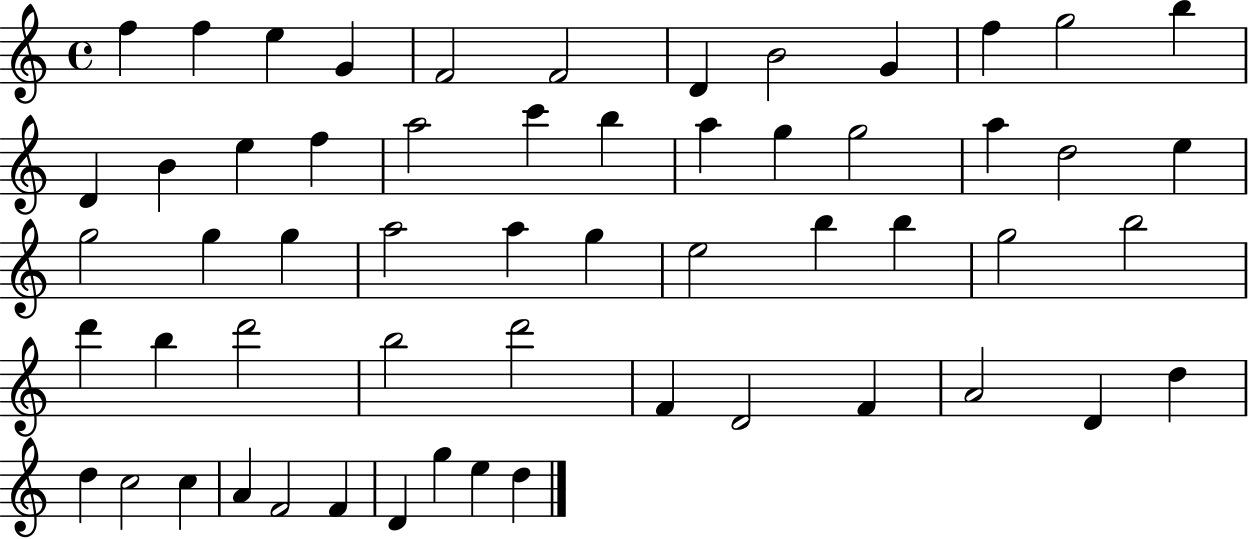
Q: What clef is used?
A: treble